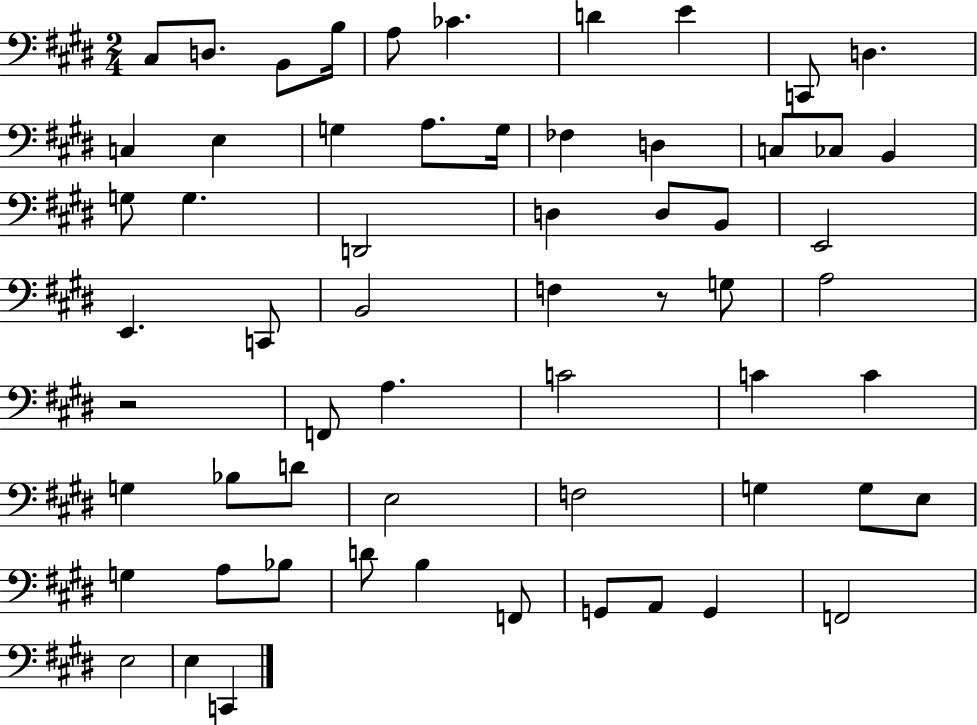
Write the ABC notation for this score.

X:1
T:
M:2/4
L:1/8
K:E clef=bass
C, =D,3/2 B,, B,/2 | A, _C3 | =D2 E2 | =C,, =D,3 |
=C,2 E,2 | =G,2 A,3/2 =G,/2 | _F,2 =D,2 | =C, _C, B,,2 |
=G, =G,3 | =D,,4 | =D,2 =D, B,, | E,,4 |
E,,3 =C,, | B,,4 | =F,2 z =G, | A,4 |
z4 | =F,, A,3 | =C4 | =C2 =C2 |
=G,2 _B, =D | E,4 | =F,4 | =G,2 =G, E, |
=G,2 A, _B, | =D B,2 =F,, | =G,, A,, =G,,2 | =F,,4 |
E,4 | E,2 =C,,2 |]